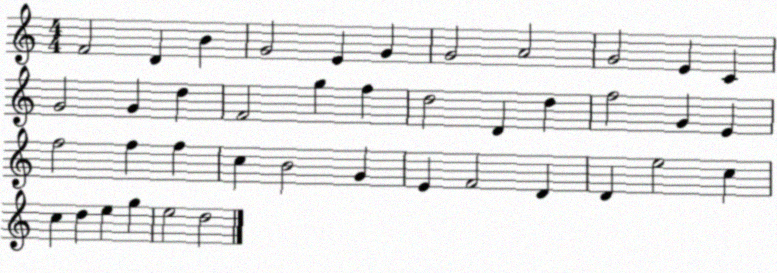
X:1
T:
M:4/4
L:1/8
K:C
F4 D2 B2 | G4 E2 G2 | G4 A4 | G4 E2 C2 |
G4 G2 d2 | F4 g2 f2 | d4 D2 d2 | f4 G2 E2 |
f4 f2 f2 | c2 B4 G2 | E2 F4 D2 | D2 e4 c2 |
c2 d2 e2 g2 | e4 d4 |]